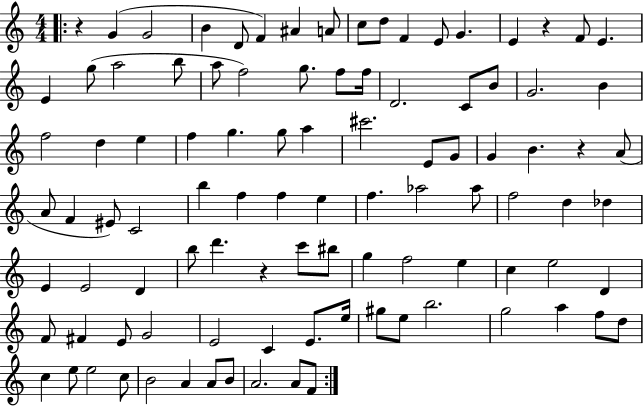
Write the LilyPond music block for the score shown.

{
  \clef treble
  \numericTimeSignature
  \time 4/4
  \key c \major
  \repeat volta 2 { \bar ".|:" r4 g'4( g'2 | b'4 d'8 f'4) ais'4 a'8 | c''8 d''8 f'4 e'8 g'4. | e'4 r4 f'8 e'4. | \break e'4 g''8( a''2 b''8 | a''8 f''2) g''8. f''8 f''16 | d'2. c'8 b'8 | g'2. b'4 | \break f''2 d''4 e''4 | f''4 g''4. g''8 a''4 | cis'''2. e'8 g'8 | g'4 b'4. r4 a'8( | \break a'8 f'4 eis'8) c'2 | b''4 f''4 f''4 e''4 | f''4. aes''2 aes''8 | f''2 d''4 des''4 | \break e'4 e'2 d'4 | b''8 d'''4. r4 c'''8 bis''8 | g''4 f''2 e''4 | c''4 e''2 d'4 | \break f'8 fis'4 e'8 g'2 | e'2 c'4 e'8. e''16 | gis''8 e''8 b''2. | g''2 a''4 f''8 d''8 | \break c''4 e''8 e''2 c''8 | b'2 a'4 a'8 b'8 | a'2. a'8 f'8 | }
}